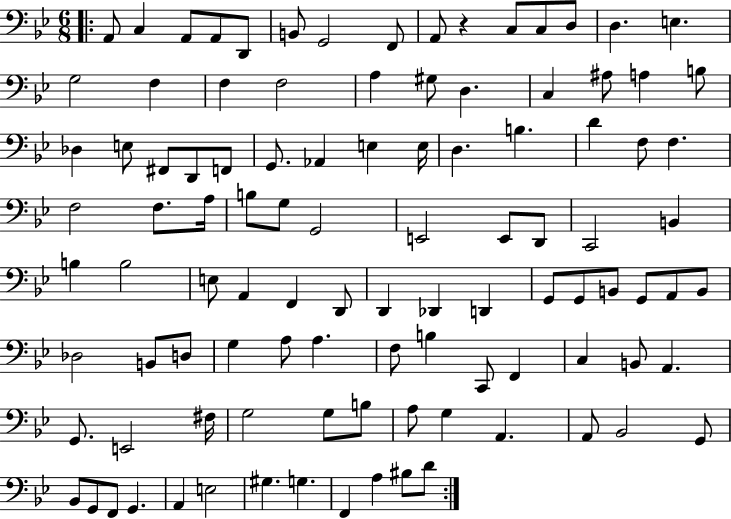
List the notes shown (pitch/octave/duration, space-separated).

A2/e C3/q A2/e A2/e D2/e B2/e G2/h F2/e A2/e R/q C3/e C3/e D3/e D3/q. E3/q. G3/h F3/q F3/q F3/h A3/q G#3/e D3/q. C3/q A#3/e A3/q B3/e Db3/q E3/e F#2/e D2/e F2/e G2/e. Ab2/q E3/q E3/s D3/q. B3/q. D4/q F3/e F3/q. F3/h F3/e. A3/s B3/e G3/e G2/h E2/h E2/e D2/e C2/h B2/q B3/q B3/h E3/e A2/q F2/q D2/e D2/q Db2/q D2/q G2/e G2/e B2/e G2/e A2/e B2/e Db3/h B2/e D3/e G3/q A3/e A3/q. F3/e B3/q C2/e F2/q C3/q B2/e A2/q. G2/e. E2/h F#3/s G3/h G3/e B3/e A3/e G3/q A2/q. A2/e Bb2/h G2/e Bb2/e G2/e F2/e G2/q. A2/q E3/h G#3/q. G3/q. F2/q A3/q B#3/e D4/e